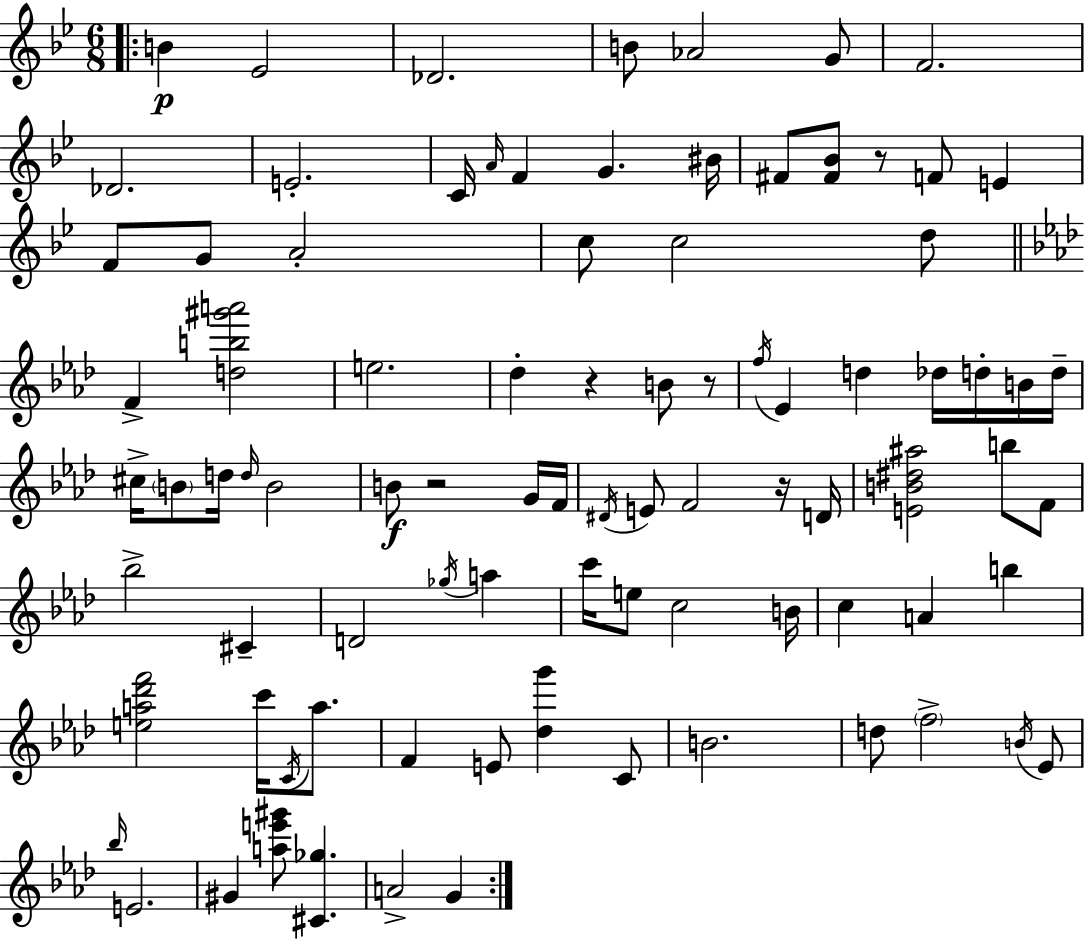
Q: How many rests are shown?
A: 5